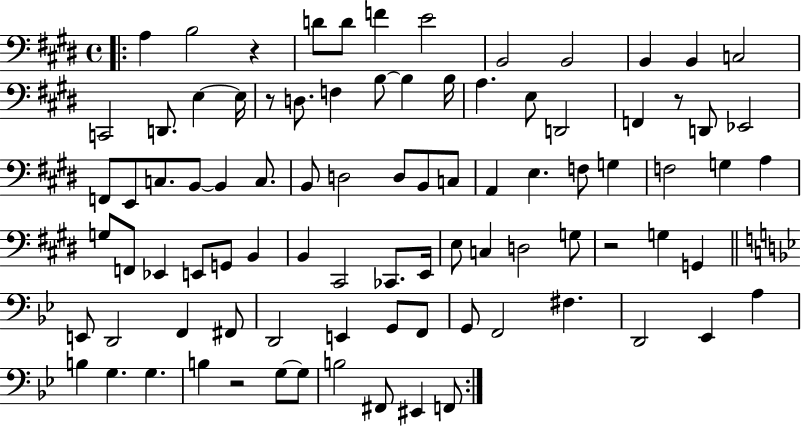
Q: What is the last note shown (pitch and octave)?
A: F2